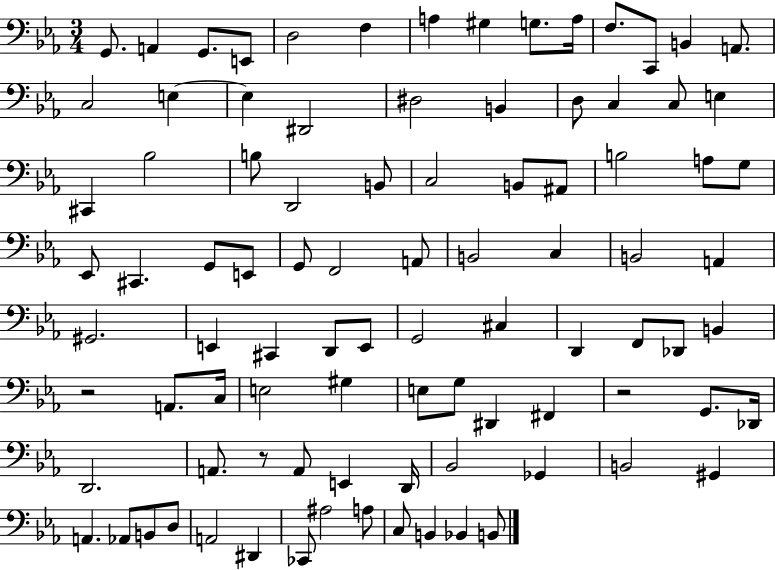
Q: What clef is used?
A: bass